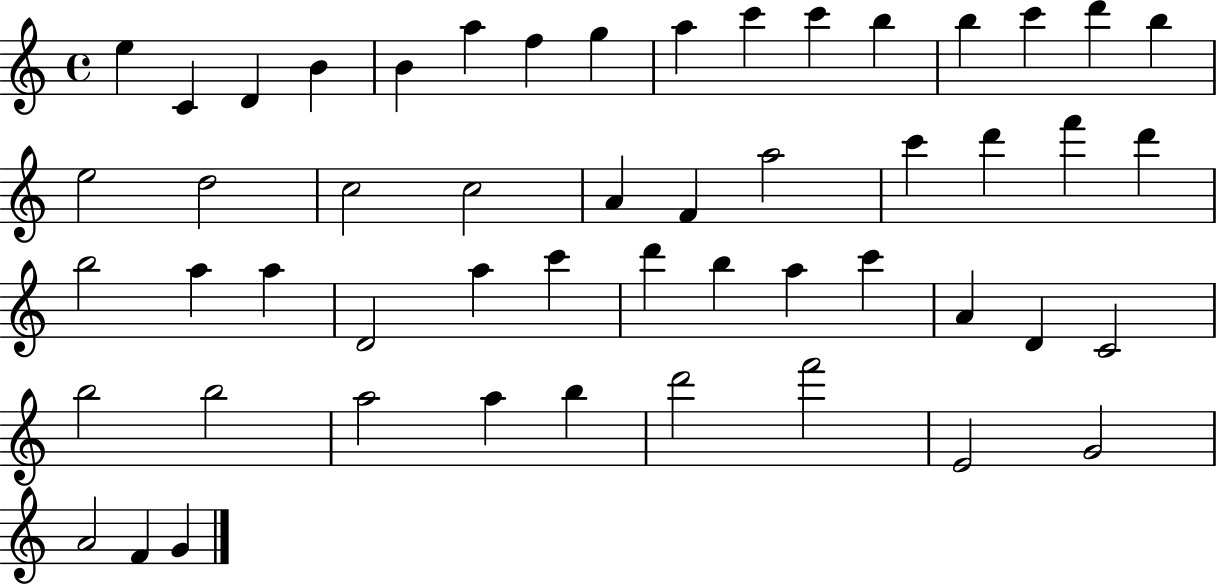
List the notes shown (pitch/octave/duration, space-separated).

E5/q C4/q D4/q B4/q B4/q A5/q F5/q G5/q A5/q C6/q C6/q B5/q B5/q C6/q D6/q B5/q E5/h D5/h C5/h C5/h A4/q F4/q A5/h C6/q D6/q F6/q D6/q B5/h A5/q A5/q D4/h A5/q C6/q D6/q B5/q A5/q C6/q A4/q D4/q C4/h B5/h B5/h A5/h A5/q B5/q D6/h F6/h E4/h G4/h A4/h F4/q G4/q